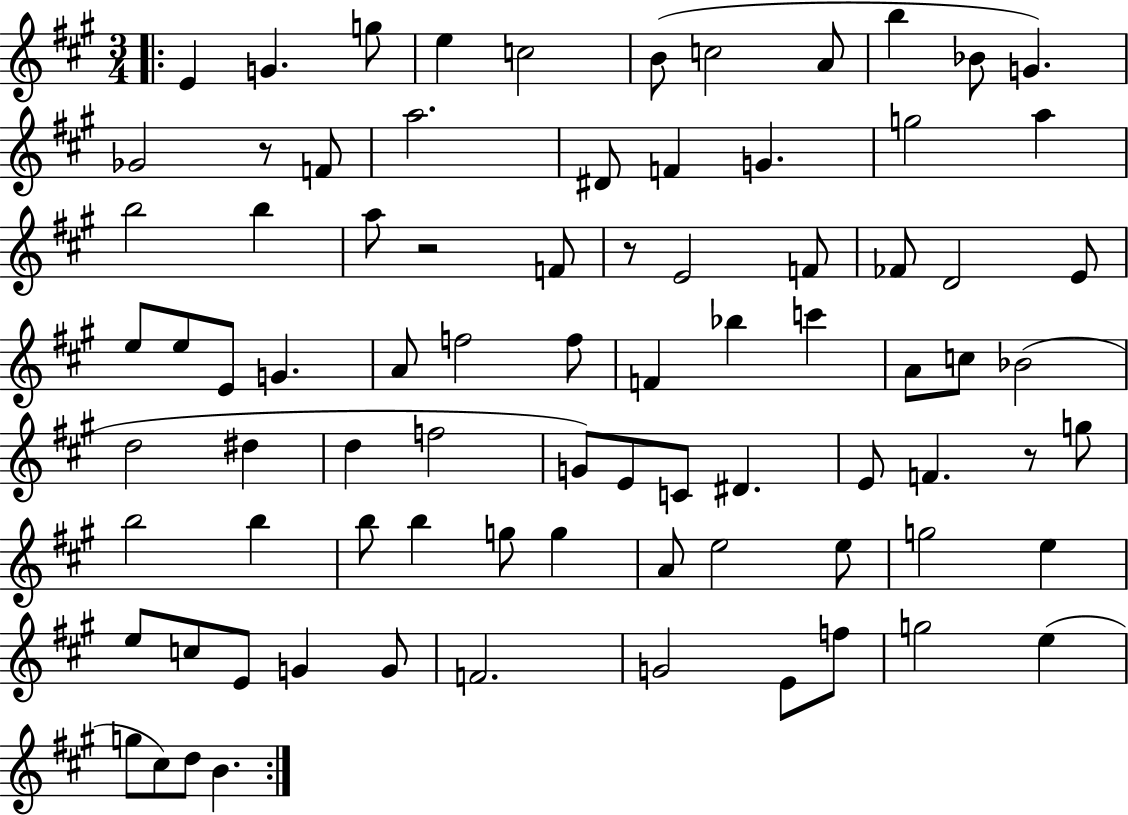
E4/q G4/q. G5/e E5/q C5/h B4/e C5/h A4/e B5/q Bb4/e G4/q. Gb4/h R/e F4/e A5/h. D#4/e F4/q G4/q. G5/h A5/q B5/h B5/q A5/e R/h F4/e R/e E4/h F4/e Fb4/e D4/h E4/e E5/e E5/e E4/e G4/q. A4/e F5/h F5/e F4/q Bb5/q C6/q A4/e C5/e Bb4/h D5/h D#5/q D5/q F5/h G4/e E4/e C4/e D#4/q. E4/e F4/q. R/e G5/e B5/h B5/q B5/e B5/q G5/e G5/q A4/e E5/h E5/e G5/h E5/q E5/e C5/e E4/e G4/q G4/e F4/h. G4/h E4/e F5/e G5/h E5/q G5/e C#5/e D5/e B4/q.